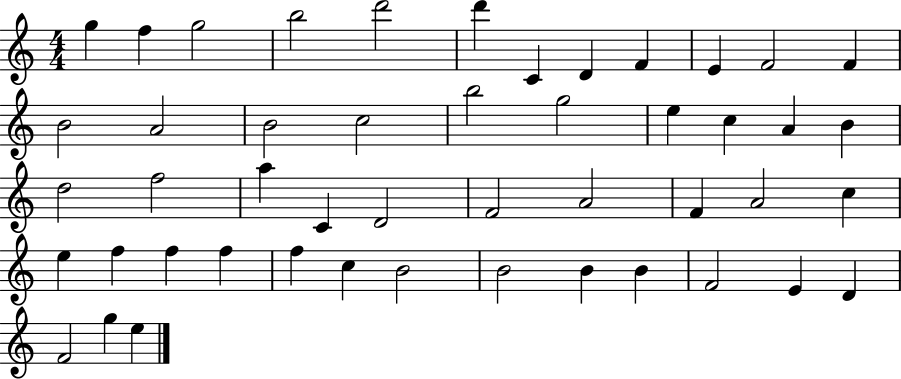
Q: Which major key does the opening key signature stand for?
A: C major